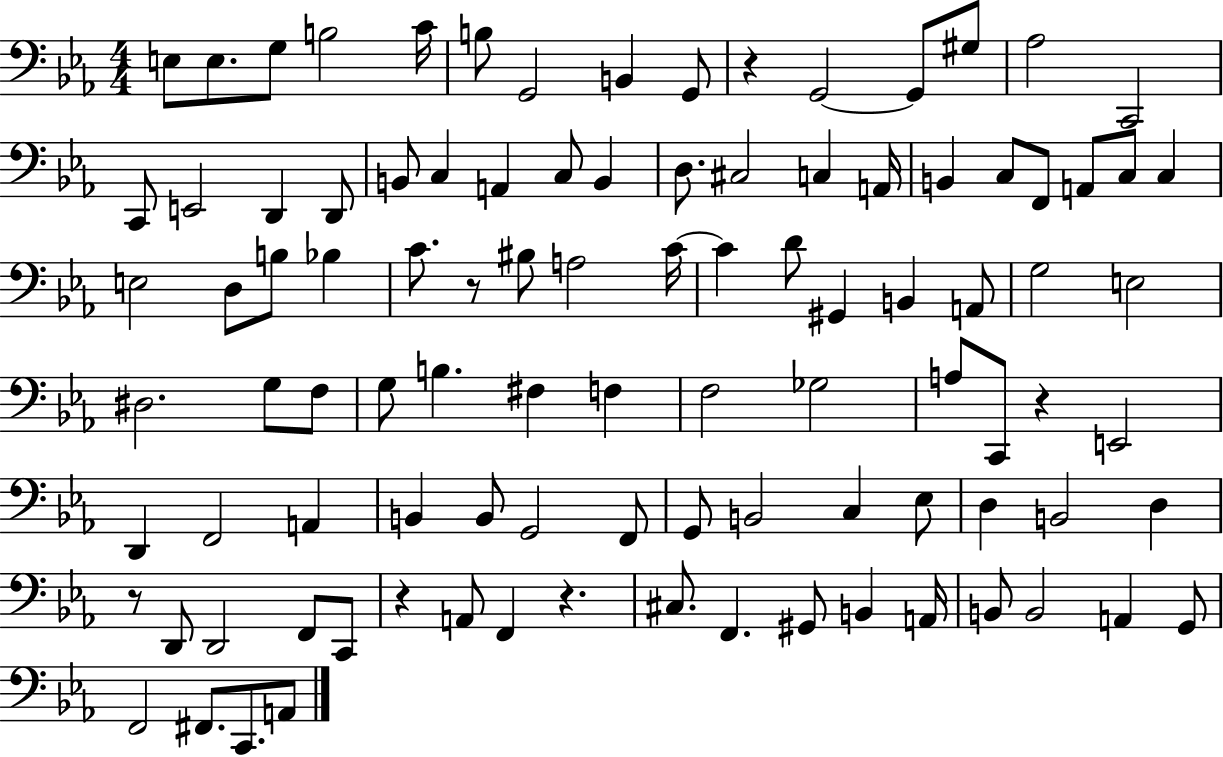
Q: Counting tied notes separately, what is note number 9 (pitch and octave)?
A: G2